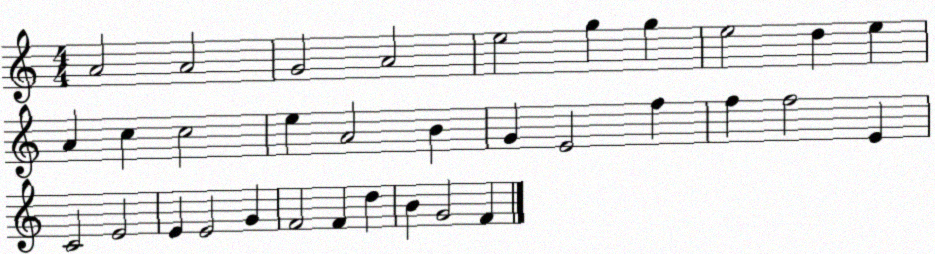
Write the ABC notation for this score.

X:1
T:
M:4/4
L:1/8
K:C
A4 A4 | G4 A4 | e4 g2 g2 | e4 d2 e2 |
A2 c2 c4 | e2 A4 B2 | G2 E4 f2 | f2 f4 E2 |
C4 E4 | E2 E4 G2 | F4 F2 d2 | B2 G4 F2 |]